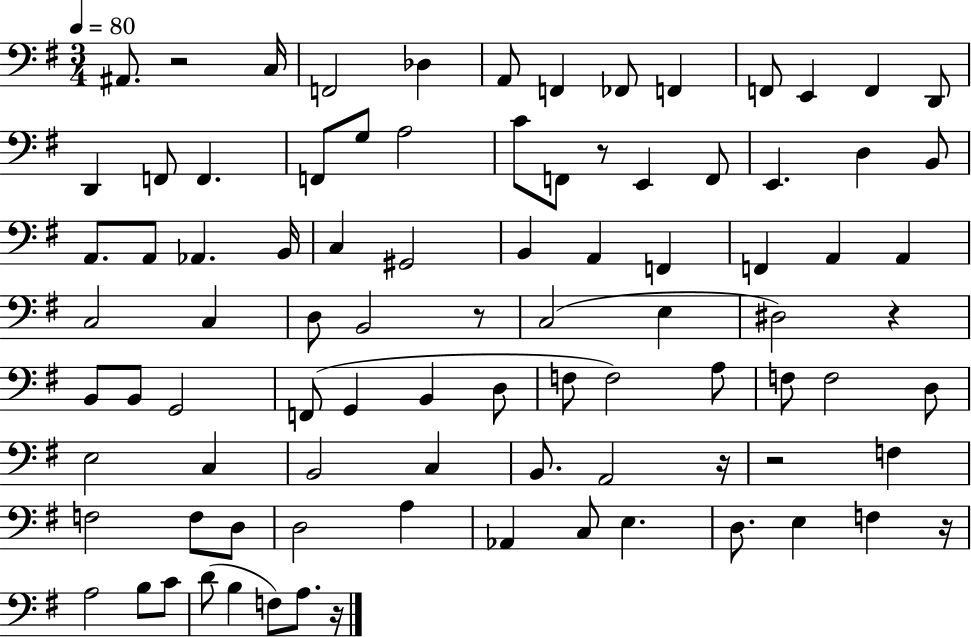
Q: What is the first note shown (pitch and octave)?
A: A#2